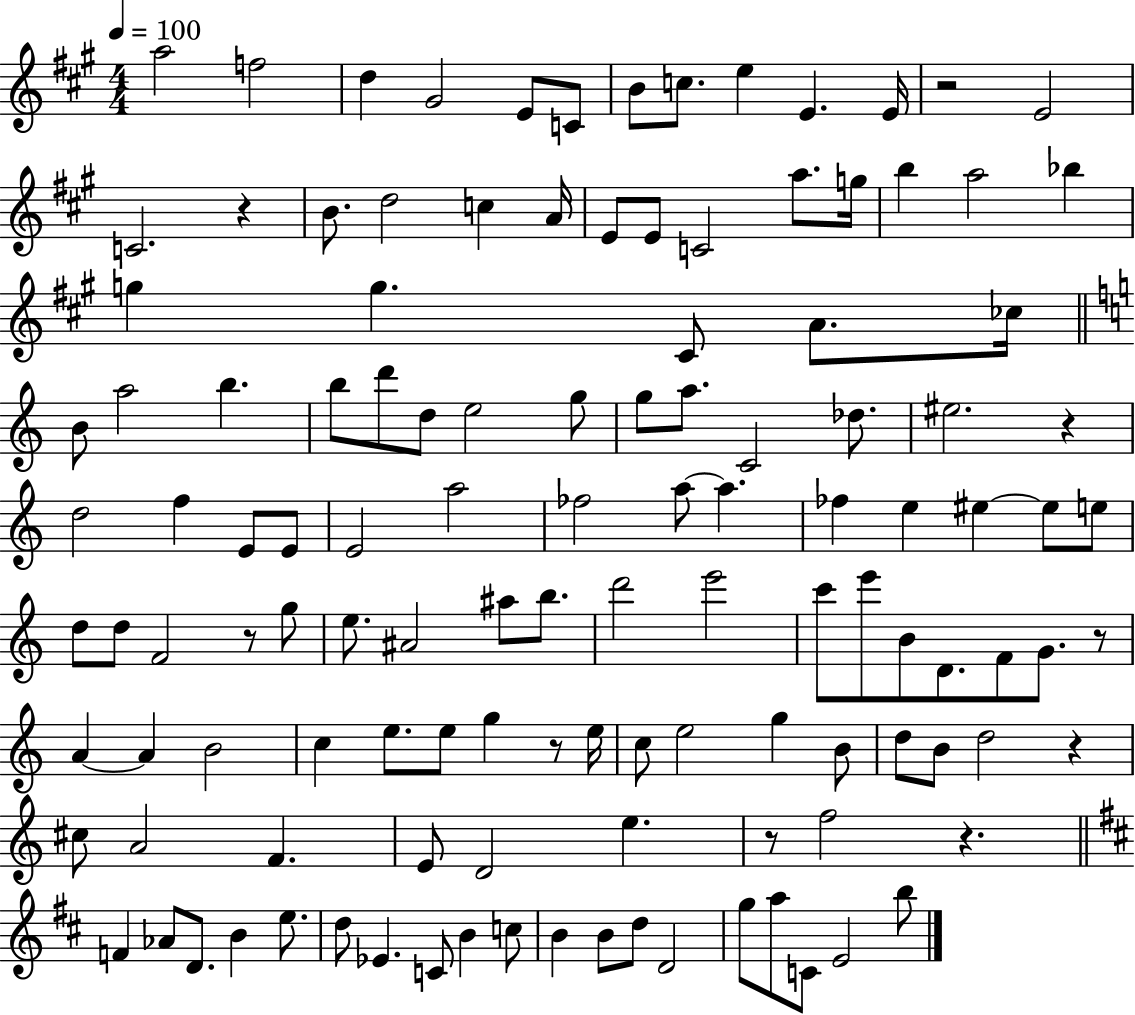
X:1
T:
M:4/4
L:1/8
Q:1/4=100
K:A
a4 =f4 | d2 G4 E =C | B =c3/2 e2 E3 E/2 | z4 E4 |
=C6 z2 | B3/2 d4 =c2 A/2 | E E =C4 a3/2 =g/2 | b2 a4 _b2 |
=g2 =g3 C A3/2 _c/2 ||
K:C
B a4 b3 | b d' d e4 g | g a3/2 C4 _d3/2 | ^e6 z2 |
d4 f2 E E | E4 a4 | _f4 a- a3 | _f2 e2 ^e2- ^e =e |
d d F4 z g | e3/2 ^A4 ^a b3/2 | d'4 e'4 | c' e' B D3/2 F G3/2 z |
A2- A2 B4 | c2 e3/2 e g2 z e/2 | c e4 g2 B | d B d4 z2 |
^c A4 F3 | E D4 e3 | z f4 z3 ||
K:Bm
=F2 _A D3/2 B2 e3/2 | d _E3 =C B2 =c | B2 B d D4 | g a =C E4 b |]